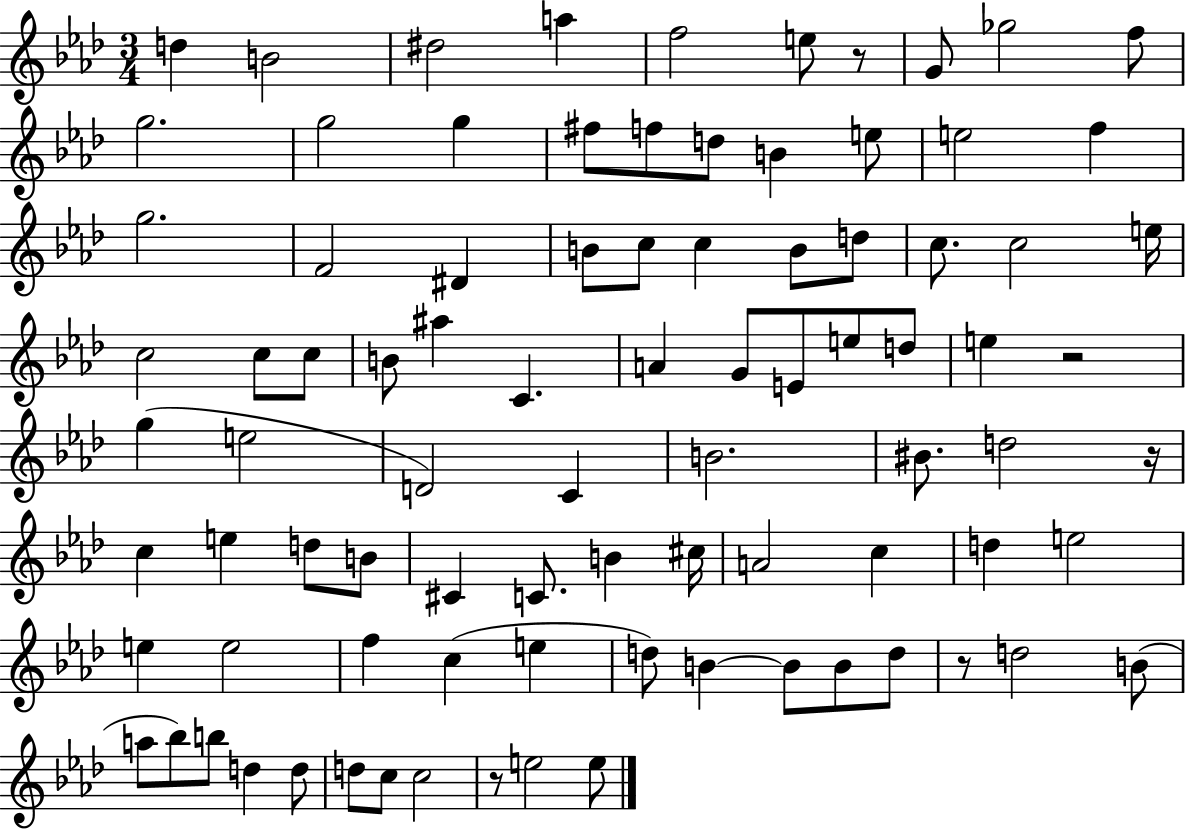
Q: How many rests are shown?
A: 5